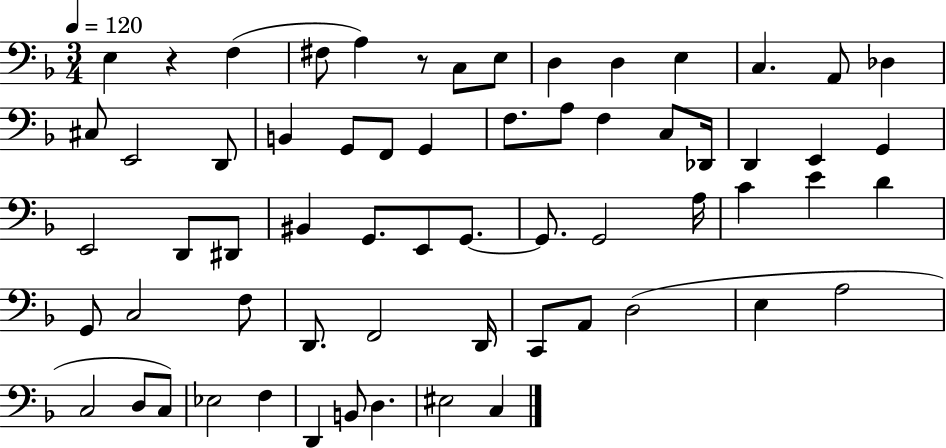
X:1
T:
M:3/4
L:1/8
Q:1/4=120
K:F clef=bass
E,2 z2 (F,2 | ^F, A,2) z C, E, | D,2 D,2 E,2 | C,3 A,, _D,2 |
^C, E,,4 D,, | =B,,2 G,, F,, G,,2 | F,3/2 A, F,2 C, _D,,/2 | D,,2 E,,2 G,,2 |
E,,4 D,, ^D,, | ^B,,2 G,,3/2 E,, G,,3/2- | G,,3/2 G,,4 A,/2 | C2 E2 D2 |
G,, C,4 F, | D,,3/2 F,,4 D,,/2 | C,, A,, (D,4 | E,2 A,4 |
C,4 D, C,) | _E,4 F,2 | D,,2 =B,, D,3 | ^E,4 C,2 |]